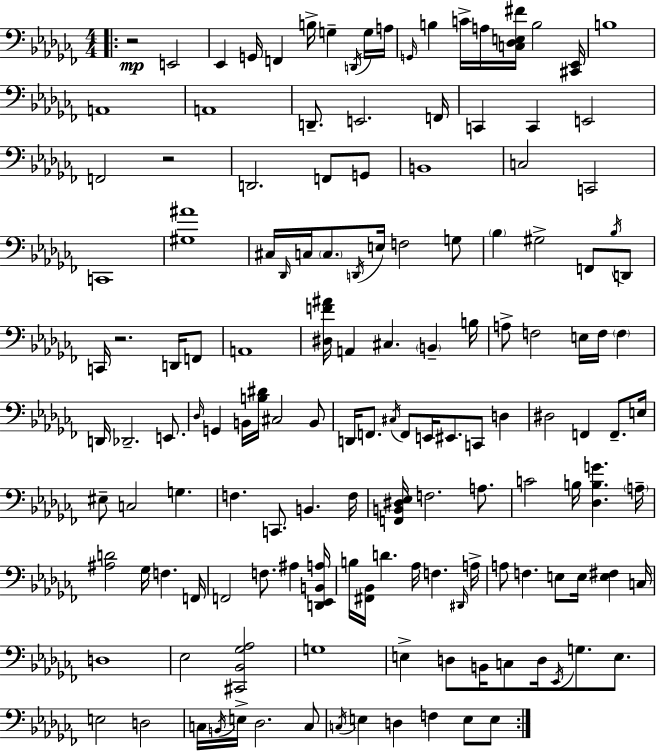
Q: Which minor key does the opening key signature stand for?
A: Ab minor